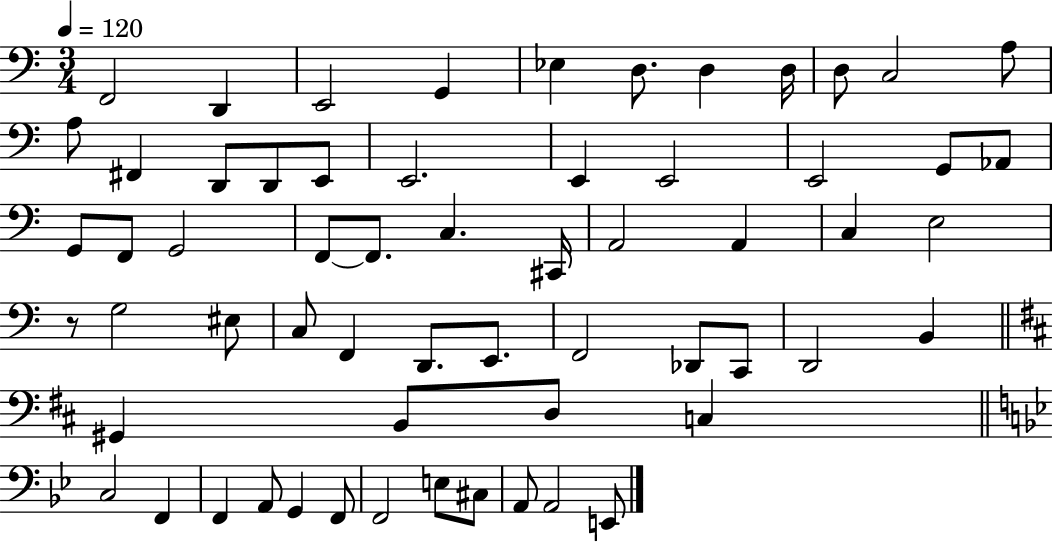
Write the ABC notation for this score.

X:1
T:
M:3/4
L:1/8
Q:1/4=120
K:C clef=bass
F,,4 D,,2 | E,,4 G,,2 | _E,2 D,3/2 D,2 D,/2 | D, C,4 A, |
A, ^F,,2 D,, D,, E,, | E,,6 | E,,2 E,,4 | E,,4 G,, _A,, |
G,, F,, G,,4 | F,,- F,,3/2 C,3 ^C,,/2 | A,,4 A,,2 | C,2 E,4 |
z G,4 ^E, | C, F,,2 D,,3/2 E,,3/2 | F,,4 _D,, C,, | D,,4 B,,2 ||
K:D clef=bass
^G,,2 B,, D, =C,2 ||
K:Bb clef=bass
C,4 F,,2 | F,,2 A,, G,,2 F,, | F,,4 =E, ^C, | A,, A,,4 =E,, |]